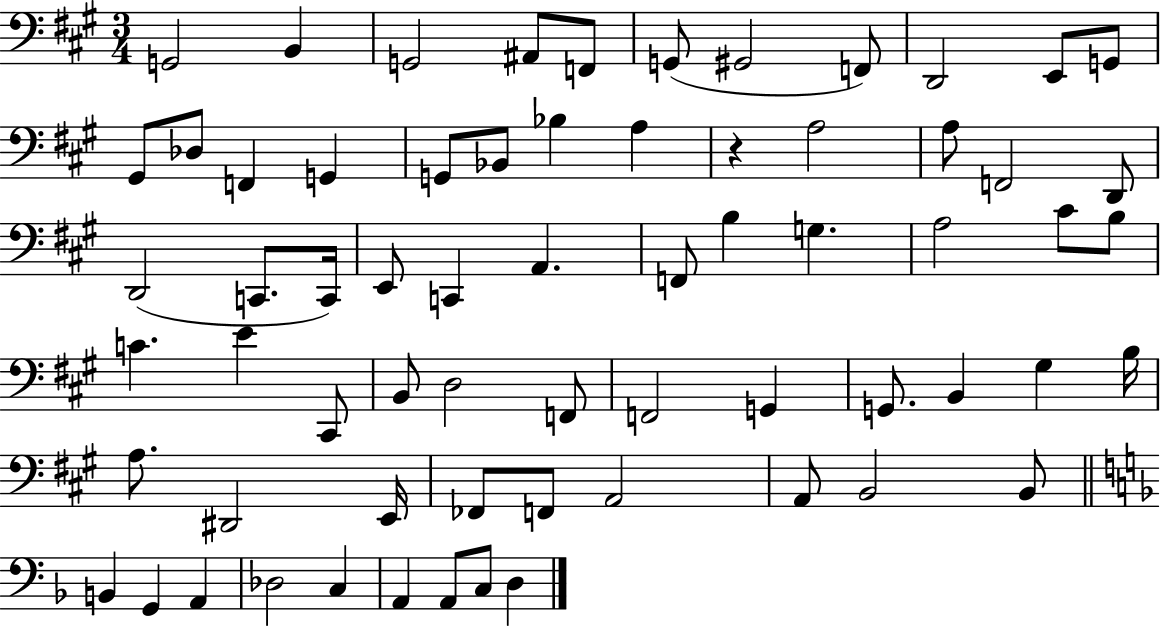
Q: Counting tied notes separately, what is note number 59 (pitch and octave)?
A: A2